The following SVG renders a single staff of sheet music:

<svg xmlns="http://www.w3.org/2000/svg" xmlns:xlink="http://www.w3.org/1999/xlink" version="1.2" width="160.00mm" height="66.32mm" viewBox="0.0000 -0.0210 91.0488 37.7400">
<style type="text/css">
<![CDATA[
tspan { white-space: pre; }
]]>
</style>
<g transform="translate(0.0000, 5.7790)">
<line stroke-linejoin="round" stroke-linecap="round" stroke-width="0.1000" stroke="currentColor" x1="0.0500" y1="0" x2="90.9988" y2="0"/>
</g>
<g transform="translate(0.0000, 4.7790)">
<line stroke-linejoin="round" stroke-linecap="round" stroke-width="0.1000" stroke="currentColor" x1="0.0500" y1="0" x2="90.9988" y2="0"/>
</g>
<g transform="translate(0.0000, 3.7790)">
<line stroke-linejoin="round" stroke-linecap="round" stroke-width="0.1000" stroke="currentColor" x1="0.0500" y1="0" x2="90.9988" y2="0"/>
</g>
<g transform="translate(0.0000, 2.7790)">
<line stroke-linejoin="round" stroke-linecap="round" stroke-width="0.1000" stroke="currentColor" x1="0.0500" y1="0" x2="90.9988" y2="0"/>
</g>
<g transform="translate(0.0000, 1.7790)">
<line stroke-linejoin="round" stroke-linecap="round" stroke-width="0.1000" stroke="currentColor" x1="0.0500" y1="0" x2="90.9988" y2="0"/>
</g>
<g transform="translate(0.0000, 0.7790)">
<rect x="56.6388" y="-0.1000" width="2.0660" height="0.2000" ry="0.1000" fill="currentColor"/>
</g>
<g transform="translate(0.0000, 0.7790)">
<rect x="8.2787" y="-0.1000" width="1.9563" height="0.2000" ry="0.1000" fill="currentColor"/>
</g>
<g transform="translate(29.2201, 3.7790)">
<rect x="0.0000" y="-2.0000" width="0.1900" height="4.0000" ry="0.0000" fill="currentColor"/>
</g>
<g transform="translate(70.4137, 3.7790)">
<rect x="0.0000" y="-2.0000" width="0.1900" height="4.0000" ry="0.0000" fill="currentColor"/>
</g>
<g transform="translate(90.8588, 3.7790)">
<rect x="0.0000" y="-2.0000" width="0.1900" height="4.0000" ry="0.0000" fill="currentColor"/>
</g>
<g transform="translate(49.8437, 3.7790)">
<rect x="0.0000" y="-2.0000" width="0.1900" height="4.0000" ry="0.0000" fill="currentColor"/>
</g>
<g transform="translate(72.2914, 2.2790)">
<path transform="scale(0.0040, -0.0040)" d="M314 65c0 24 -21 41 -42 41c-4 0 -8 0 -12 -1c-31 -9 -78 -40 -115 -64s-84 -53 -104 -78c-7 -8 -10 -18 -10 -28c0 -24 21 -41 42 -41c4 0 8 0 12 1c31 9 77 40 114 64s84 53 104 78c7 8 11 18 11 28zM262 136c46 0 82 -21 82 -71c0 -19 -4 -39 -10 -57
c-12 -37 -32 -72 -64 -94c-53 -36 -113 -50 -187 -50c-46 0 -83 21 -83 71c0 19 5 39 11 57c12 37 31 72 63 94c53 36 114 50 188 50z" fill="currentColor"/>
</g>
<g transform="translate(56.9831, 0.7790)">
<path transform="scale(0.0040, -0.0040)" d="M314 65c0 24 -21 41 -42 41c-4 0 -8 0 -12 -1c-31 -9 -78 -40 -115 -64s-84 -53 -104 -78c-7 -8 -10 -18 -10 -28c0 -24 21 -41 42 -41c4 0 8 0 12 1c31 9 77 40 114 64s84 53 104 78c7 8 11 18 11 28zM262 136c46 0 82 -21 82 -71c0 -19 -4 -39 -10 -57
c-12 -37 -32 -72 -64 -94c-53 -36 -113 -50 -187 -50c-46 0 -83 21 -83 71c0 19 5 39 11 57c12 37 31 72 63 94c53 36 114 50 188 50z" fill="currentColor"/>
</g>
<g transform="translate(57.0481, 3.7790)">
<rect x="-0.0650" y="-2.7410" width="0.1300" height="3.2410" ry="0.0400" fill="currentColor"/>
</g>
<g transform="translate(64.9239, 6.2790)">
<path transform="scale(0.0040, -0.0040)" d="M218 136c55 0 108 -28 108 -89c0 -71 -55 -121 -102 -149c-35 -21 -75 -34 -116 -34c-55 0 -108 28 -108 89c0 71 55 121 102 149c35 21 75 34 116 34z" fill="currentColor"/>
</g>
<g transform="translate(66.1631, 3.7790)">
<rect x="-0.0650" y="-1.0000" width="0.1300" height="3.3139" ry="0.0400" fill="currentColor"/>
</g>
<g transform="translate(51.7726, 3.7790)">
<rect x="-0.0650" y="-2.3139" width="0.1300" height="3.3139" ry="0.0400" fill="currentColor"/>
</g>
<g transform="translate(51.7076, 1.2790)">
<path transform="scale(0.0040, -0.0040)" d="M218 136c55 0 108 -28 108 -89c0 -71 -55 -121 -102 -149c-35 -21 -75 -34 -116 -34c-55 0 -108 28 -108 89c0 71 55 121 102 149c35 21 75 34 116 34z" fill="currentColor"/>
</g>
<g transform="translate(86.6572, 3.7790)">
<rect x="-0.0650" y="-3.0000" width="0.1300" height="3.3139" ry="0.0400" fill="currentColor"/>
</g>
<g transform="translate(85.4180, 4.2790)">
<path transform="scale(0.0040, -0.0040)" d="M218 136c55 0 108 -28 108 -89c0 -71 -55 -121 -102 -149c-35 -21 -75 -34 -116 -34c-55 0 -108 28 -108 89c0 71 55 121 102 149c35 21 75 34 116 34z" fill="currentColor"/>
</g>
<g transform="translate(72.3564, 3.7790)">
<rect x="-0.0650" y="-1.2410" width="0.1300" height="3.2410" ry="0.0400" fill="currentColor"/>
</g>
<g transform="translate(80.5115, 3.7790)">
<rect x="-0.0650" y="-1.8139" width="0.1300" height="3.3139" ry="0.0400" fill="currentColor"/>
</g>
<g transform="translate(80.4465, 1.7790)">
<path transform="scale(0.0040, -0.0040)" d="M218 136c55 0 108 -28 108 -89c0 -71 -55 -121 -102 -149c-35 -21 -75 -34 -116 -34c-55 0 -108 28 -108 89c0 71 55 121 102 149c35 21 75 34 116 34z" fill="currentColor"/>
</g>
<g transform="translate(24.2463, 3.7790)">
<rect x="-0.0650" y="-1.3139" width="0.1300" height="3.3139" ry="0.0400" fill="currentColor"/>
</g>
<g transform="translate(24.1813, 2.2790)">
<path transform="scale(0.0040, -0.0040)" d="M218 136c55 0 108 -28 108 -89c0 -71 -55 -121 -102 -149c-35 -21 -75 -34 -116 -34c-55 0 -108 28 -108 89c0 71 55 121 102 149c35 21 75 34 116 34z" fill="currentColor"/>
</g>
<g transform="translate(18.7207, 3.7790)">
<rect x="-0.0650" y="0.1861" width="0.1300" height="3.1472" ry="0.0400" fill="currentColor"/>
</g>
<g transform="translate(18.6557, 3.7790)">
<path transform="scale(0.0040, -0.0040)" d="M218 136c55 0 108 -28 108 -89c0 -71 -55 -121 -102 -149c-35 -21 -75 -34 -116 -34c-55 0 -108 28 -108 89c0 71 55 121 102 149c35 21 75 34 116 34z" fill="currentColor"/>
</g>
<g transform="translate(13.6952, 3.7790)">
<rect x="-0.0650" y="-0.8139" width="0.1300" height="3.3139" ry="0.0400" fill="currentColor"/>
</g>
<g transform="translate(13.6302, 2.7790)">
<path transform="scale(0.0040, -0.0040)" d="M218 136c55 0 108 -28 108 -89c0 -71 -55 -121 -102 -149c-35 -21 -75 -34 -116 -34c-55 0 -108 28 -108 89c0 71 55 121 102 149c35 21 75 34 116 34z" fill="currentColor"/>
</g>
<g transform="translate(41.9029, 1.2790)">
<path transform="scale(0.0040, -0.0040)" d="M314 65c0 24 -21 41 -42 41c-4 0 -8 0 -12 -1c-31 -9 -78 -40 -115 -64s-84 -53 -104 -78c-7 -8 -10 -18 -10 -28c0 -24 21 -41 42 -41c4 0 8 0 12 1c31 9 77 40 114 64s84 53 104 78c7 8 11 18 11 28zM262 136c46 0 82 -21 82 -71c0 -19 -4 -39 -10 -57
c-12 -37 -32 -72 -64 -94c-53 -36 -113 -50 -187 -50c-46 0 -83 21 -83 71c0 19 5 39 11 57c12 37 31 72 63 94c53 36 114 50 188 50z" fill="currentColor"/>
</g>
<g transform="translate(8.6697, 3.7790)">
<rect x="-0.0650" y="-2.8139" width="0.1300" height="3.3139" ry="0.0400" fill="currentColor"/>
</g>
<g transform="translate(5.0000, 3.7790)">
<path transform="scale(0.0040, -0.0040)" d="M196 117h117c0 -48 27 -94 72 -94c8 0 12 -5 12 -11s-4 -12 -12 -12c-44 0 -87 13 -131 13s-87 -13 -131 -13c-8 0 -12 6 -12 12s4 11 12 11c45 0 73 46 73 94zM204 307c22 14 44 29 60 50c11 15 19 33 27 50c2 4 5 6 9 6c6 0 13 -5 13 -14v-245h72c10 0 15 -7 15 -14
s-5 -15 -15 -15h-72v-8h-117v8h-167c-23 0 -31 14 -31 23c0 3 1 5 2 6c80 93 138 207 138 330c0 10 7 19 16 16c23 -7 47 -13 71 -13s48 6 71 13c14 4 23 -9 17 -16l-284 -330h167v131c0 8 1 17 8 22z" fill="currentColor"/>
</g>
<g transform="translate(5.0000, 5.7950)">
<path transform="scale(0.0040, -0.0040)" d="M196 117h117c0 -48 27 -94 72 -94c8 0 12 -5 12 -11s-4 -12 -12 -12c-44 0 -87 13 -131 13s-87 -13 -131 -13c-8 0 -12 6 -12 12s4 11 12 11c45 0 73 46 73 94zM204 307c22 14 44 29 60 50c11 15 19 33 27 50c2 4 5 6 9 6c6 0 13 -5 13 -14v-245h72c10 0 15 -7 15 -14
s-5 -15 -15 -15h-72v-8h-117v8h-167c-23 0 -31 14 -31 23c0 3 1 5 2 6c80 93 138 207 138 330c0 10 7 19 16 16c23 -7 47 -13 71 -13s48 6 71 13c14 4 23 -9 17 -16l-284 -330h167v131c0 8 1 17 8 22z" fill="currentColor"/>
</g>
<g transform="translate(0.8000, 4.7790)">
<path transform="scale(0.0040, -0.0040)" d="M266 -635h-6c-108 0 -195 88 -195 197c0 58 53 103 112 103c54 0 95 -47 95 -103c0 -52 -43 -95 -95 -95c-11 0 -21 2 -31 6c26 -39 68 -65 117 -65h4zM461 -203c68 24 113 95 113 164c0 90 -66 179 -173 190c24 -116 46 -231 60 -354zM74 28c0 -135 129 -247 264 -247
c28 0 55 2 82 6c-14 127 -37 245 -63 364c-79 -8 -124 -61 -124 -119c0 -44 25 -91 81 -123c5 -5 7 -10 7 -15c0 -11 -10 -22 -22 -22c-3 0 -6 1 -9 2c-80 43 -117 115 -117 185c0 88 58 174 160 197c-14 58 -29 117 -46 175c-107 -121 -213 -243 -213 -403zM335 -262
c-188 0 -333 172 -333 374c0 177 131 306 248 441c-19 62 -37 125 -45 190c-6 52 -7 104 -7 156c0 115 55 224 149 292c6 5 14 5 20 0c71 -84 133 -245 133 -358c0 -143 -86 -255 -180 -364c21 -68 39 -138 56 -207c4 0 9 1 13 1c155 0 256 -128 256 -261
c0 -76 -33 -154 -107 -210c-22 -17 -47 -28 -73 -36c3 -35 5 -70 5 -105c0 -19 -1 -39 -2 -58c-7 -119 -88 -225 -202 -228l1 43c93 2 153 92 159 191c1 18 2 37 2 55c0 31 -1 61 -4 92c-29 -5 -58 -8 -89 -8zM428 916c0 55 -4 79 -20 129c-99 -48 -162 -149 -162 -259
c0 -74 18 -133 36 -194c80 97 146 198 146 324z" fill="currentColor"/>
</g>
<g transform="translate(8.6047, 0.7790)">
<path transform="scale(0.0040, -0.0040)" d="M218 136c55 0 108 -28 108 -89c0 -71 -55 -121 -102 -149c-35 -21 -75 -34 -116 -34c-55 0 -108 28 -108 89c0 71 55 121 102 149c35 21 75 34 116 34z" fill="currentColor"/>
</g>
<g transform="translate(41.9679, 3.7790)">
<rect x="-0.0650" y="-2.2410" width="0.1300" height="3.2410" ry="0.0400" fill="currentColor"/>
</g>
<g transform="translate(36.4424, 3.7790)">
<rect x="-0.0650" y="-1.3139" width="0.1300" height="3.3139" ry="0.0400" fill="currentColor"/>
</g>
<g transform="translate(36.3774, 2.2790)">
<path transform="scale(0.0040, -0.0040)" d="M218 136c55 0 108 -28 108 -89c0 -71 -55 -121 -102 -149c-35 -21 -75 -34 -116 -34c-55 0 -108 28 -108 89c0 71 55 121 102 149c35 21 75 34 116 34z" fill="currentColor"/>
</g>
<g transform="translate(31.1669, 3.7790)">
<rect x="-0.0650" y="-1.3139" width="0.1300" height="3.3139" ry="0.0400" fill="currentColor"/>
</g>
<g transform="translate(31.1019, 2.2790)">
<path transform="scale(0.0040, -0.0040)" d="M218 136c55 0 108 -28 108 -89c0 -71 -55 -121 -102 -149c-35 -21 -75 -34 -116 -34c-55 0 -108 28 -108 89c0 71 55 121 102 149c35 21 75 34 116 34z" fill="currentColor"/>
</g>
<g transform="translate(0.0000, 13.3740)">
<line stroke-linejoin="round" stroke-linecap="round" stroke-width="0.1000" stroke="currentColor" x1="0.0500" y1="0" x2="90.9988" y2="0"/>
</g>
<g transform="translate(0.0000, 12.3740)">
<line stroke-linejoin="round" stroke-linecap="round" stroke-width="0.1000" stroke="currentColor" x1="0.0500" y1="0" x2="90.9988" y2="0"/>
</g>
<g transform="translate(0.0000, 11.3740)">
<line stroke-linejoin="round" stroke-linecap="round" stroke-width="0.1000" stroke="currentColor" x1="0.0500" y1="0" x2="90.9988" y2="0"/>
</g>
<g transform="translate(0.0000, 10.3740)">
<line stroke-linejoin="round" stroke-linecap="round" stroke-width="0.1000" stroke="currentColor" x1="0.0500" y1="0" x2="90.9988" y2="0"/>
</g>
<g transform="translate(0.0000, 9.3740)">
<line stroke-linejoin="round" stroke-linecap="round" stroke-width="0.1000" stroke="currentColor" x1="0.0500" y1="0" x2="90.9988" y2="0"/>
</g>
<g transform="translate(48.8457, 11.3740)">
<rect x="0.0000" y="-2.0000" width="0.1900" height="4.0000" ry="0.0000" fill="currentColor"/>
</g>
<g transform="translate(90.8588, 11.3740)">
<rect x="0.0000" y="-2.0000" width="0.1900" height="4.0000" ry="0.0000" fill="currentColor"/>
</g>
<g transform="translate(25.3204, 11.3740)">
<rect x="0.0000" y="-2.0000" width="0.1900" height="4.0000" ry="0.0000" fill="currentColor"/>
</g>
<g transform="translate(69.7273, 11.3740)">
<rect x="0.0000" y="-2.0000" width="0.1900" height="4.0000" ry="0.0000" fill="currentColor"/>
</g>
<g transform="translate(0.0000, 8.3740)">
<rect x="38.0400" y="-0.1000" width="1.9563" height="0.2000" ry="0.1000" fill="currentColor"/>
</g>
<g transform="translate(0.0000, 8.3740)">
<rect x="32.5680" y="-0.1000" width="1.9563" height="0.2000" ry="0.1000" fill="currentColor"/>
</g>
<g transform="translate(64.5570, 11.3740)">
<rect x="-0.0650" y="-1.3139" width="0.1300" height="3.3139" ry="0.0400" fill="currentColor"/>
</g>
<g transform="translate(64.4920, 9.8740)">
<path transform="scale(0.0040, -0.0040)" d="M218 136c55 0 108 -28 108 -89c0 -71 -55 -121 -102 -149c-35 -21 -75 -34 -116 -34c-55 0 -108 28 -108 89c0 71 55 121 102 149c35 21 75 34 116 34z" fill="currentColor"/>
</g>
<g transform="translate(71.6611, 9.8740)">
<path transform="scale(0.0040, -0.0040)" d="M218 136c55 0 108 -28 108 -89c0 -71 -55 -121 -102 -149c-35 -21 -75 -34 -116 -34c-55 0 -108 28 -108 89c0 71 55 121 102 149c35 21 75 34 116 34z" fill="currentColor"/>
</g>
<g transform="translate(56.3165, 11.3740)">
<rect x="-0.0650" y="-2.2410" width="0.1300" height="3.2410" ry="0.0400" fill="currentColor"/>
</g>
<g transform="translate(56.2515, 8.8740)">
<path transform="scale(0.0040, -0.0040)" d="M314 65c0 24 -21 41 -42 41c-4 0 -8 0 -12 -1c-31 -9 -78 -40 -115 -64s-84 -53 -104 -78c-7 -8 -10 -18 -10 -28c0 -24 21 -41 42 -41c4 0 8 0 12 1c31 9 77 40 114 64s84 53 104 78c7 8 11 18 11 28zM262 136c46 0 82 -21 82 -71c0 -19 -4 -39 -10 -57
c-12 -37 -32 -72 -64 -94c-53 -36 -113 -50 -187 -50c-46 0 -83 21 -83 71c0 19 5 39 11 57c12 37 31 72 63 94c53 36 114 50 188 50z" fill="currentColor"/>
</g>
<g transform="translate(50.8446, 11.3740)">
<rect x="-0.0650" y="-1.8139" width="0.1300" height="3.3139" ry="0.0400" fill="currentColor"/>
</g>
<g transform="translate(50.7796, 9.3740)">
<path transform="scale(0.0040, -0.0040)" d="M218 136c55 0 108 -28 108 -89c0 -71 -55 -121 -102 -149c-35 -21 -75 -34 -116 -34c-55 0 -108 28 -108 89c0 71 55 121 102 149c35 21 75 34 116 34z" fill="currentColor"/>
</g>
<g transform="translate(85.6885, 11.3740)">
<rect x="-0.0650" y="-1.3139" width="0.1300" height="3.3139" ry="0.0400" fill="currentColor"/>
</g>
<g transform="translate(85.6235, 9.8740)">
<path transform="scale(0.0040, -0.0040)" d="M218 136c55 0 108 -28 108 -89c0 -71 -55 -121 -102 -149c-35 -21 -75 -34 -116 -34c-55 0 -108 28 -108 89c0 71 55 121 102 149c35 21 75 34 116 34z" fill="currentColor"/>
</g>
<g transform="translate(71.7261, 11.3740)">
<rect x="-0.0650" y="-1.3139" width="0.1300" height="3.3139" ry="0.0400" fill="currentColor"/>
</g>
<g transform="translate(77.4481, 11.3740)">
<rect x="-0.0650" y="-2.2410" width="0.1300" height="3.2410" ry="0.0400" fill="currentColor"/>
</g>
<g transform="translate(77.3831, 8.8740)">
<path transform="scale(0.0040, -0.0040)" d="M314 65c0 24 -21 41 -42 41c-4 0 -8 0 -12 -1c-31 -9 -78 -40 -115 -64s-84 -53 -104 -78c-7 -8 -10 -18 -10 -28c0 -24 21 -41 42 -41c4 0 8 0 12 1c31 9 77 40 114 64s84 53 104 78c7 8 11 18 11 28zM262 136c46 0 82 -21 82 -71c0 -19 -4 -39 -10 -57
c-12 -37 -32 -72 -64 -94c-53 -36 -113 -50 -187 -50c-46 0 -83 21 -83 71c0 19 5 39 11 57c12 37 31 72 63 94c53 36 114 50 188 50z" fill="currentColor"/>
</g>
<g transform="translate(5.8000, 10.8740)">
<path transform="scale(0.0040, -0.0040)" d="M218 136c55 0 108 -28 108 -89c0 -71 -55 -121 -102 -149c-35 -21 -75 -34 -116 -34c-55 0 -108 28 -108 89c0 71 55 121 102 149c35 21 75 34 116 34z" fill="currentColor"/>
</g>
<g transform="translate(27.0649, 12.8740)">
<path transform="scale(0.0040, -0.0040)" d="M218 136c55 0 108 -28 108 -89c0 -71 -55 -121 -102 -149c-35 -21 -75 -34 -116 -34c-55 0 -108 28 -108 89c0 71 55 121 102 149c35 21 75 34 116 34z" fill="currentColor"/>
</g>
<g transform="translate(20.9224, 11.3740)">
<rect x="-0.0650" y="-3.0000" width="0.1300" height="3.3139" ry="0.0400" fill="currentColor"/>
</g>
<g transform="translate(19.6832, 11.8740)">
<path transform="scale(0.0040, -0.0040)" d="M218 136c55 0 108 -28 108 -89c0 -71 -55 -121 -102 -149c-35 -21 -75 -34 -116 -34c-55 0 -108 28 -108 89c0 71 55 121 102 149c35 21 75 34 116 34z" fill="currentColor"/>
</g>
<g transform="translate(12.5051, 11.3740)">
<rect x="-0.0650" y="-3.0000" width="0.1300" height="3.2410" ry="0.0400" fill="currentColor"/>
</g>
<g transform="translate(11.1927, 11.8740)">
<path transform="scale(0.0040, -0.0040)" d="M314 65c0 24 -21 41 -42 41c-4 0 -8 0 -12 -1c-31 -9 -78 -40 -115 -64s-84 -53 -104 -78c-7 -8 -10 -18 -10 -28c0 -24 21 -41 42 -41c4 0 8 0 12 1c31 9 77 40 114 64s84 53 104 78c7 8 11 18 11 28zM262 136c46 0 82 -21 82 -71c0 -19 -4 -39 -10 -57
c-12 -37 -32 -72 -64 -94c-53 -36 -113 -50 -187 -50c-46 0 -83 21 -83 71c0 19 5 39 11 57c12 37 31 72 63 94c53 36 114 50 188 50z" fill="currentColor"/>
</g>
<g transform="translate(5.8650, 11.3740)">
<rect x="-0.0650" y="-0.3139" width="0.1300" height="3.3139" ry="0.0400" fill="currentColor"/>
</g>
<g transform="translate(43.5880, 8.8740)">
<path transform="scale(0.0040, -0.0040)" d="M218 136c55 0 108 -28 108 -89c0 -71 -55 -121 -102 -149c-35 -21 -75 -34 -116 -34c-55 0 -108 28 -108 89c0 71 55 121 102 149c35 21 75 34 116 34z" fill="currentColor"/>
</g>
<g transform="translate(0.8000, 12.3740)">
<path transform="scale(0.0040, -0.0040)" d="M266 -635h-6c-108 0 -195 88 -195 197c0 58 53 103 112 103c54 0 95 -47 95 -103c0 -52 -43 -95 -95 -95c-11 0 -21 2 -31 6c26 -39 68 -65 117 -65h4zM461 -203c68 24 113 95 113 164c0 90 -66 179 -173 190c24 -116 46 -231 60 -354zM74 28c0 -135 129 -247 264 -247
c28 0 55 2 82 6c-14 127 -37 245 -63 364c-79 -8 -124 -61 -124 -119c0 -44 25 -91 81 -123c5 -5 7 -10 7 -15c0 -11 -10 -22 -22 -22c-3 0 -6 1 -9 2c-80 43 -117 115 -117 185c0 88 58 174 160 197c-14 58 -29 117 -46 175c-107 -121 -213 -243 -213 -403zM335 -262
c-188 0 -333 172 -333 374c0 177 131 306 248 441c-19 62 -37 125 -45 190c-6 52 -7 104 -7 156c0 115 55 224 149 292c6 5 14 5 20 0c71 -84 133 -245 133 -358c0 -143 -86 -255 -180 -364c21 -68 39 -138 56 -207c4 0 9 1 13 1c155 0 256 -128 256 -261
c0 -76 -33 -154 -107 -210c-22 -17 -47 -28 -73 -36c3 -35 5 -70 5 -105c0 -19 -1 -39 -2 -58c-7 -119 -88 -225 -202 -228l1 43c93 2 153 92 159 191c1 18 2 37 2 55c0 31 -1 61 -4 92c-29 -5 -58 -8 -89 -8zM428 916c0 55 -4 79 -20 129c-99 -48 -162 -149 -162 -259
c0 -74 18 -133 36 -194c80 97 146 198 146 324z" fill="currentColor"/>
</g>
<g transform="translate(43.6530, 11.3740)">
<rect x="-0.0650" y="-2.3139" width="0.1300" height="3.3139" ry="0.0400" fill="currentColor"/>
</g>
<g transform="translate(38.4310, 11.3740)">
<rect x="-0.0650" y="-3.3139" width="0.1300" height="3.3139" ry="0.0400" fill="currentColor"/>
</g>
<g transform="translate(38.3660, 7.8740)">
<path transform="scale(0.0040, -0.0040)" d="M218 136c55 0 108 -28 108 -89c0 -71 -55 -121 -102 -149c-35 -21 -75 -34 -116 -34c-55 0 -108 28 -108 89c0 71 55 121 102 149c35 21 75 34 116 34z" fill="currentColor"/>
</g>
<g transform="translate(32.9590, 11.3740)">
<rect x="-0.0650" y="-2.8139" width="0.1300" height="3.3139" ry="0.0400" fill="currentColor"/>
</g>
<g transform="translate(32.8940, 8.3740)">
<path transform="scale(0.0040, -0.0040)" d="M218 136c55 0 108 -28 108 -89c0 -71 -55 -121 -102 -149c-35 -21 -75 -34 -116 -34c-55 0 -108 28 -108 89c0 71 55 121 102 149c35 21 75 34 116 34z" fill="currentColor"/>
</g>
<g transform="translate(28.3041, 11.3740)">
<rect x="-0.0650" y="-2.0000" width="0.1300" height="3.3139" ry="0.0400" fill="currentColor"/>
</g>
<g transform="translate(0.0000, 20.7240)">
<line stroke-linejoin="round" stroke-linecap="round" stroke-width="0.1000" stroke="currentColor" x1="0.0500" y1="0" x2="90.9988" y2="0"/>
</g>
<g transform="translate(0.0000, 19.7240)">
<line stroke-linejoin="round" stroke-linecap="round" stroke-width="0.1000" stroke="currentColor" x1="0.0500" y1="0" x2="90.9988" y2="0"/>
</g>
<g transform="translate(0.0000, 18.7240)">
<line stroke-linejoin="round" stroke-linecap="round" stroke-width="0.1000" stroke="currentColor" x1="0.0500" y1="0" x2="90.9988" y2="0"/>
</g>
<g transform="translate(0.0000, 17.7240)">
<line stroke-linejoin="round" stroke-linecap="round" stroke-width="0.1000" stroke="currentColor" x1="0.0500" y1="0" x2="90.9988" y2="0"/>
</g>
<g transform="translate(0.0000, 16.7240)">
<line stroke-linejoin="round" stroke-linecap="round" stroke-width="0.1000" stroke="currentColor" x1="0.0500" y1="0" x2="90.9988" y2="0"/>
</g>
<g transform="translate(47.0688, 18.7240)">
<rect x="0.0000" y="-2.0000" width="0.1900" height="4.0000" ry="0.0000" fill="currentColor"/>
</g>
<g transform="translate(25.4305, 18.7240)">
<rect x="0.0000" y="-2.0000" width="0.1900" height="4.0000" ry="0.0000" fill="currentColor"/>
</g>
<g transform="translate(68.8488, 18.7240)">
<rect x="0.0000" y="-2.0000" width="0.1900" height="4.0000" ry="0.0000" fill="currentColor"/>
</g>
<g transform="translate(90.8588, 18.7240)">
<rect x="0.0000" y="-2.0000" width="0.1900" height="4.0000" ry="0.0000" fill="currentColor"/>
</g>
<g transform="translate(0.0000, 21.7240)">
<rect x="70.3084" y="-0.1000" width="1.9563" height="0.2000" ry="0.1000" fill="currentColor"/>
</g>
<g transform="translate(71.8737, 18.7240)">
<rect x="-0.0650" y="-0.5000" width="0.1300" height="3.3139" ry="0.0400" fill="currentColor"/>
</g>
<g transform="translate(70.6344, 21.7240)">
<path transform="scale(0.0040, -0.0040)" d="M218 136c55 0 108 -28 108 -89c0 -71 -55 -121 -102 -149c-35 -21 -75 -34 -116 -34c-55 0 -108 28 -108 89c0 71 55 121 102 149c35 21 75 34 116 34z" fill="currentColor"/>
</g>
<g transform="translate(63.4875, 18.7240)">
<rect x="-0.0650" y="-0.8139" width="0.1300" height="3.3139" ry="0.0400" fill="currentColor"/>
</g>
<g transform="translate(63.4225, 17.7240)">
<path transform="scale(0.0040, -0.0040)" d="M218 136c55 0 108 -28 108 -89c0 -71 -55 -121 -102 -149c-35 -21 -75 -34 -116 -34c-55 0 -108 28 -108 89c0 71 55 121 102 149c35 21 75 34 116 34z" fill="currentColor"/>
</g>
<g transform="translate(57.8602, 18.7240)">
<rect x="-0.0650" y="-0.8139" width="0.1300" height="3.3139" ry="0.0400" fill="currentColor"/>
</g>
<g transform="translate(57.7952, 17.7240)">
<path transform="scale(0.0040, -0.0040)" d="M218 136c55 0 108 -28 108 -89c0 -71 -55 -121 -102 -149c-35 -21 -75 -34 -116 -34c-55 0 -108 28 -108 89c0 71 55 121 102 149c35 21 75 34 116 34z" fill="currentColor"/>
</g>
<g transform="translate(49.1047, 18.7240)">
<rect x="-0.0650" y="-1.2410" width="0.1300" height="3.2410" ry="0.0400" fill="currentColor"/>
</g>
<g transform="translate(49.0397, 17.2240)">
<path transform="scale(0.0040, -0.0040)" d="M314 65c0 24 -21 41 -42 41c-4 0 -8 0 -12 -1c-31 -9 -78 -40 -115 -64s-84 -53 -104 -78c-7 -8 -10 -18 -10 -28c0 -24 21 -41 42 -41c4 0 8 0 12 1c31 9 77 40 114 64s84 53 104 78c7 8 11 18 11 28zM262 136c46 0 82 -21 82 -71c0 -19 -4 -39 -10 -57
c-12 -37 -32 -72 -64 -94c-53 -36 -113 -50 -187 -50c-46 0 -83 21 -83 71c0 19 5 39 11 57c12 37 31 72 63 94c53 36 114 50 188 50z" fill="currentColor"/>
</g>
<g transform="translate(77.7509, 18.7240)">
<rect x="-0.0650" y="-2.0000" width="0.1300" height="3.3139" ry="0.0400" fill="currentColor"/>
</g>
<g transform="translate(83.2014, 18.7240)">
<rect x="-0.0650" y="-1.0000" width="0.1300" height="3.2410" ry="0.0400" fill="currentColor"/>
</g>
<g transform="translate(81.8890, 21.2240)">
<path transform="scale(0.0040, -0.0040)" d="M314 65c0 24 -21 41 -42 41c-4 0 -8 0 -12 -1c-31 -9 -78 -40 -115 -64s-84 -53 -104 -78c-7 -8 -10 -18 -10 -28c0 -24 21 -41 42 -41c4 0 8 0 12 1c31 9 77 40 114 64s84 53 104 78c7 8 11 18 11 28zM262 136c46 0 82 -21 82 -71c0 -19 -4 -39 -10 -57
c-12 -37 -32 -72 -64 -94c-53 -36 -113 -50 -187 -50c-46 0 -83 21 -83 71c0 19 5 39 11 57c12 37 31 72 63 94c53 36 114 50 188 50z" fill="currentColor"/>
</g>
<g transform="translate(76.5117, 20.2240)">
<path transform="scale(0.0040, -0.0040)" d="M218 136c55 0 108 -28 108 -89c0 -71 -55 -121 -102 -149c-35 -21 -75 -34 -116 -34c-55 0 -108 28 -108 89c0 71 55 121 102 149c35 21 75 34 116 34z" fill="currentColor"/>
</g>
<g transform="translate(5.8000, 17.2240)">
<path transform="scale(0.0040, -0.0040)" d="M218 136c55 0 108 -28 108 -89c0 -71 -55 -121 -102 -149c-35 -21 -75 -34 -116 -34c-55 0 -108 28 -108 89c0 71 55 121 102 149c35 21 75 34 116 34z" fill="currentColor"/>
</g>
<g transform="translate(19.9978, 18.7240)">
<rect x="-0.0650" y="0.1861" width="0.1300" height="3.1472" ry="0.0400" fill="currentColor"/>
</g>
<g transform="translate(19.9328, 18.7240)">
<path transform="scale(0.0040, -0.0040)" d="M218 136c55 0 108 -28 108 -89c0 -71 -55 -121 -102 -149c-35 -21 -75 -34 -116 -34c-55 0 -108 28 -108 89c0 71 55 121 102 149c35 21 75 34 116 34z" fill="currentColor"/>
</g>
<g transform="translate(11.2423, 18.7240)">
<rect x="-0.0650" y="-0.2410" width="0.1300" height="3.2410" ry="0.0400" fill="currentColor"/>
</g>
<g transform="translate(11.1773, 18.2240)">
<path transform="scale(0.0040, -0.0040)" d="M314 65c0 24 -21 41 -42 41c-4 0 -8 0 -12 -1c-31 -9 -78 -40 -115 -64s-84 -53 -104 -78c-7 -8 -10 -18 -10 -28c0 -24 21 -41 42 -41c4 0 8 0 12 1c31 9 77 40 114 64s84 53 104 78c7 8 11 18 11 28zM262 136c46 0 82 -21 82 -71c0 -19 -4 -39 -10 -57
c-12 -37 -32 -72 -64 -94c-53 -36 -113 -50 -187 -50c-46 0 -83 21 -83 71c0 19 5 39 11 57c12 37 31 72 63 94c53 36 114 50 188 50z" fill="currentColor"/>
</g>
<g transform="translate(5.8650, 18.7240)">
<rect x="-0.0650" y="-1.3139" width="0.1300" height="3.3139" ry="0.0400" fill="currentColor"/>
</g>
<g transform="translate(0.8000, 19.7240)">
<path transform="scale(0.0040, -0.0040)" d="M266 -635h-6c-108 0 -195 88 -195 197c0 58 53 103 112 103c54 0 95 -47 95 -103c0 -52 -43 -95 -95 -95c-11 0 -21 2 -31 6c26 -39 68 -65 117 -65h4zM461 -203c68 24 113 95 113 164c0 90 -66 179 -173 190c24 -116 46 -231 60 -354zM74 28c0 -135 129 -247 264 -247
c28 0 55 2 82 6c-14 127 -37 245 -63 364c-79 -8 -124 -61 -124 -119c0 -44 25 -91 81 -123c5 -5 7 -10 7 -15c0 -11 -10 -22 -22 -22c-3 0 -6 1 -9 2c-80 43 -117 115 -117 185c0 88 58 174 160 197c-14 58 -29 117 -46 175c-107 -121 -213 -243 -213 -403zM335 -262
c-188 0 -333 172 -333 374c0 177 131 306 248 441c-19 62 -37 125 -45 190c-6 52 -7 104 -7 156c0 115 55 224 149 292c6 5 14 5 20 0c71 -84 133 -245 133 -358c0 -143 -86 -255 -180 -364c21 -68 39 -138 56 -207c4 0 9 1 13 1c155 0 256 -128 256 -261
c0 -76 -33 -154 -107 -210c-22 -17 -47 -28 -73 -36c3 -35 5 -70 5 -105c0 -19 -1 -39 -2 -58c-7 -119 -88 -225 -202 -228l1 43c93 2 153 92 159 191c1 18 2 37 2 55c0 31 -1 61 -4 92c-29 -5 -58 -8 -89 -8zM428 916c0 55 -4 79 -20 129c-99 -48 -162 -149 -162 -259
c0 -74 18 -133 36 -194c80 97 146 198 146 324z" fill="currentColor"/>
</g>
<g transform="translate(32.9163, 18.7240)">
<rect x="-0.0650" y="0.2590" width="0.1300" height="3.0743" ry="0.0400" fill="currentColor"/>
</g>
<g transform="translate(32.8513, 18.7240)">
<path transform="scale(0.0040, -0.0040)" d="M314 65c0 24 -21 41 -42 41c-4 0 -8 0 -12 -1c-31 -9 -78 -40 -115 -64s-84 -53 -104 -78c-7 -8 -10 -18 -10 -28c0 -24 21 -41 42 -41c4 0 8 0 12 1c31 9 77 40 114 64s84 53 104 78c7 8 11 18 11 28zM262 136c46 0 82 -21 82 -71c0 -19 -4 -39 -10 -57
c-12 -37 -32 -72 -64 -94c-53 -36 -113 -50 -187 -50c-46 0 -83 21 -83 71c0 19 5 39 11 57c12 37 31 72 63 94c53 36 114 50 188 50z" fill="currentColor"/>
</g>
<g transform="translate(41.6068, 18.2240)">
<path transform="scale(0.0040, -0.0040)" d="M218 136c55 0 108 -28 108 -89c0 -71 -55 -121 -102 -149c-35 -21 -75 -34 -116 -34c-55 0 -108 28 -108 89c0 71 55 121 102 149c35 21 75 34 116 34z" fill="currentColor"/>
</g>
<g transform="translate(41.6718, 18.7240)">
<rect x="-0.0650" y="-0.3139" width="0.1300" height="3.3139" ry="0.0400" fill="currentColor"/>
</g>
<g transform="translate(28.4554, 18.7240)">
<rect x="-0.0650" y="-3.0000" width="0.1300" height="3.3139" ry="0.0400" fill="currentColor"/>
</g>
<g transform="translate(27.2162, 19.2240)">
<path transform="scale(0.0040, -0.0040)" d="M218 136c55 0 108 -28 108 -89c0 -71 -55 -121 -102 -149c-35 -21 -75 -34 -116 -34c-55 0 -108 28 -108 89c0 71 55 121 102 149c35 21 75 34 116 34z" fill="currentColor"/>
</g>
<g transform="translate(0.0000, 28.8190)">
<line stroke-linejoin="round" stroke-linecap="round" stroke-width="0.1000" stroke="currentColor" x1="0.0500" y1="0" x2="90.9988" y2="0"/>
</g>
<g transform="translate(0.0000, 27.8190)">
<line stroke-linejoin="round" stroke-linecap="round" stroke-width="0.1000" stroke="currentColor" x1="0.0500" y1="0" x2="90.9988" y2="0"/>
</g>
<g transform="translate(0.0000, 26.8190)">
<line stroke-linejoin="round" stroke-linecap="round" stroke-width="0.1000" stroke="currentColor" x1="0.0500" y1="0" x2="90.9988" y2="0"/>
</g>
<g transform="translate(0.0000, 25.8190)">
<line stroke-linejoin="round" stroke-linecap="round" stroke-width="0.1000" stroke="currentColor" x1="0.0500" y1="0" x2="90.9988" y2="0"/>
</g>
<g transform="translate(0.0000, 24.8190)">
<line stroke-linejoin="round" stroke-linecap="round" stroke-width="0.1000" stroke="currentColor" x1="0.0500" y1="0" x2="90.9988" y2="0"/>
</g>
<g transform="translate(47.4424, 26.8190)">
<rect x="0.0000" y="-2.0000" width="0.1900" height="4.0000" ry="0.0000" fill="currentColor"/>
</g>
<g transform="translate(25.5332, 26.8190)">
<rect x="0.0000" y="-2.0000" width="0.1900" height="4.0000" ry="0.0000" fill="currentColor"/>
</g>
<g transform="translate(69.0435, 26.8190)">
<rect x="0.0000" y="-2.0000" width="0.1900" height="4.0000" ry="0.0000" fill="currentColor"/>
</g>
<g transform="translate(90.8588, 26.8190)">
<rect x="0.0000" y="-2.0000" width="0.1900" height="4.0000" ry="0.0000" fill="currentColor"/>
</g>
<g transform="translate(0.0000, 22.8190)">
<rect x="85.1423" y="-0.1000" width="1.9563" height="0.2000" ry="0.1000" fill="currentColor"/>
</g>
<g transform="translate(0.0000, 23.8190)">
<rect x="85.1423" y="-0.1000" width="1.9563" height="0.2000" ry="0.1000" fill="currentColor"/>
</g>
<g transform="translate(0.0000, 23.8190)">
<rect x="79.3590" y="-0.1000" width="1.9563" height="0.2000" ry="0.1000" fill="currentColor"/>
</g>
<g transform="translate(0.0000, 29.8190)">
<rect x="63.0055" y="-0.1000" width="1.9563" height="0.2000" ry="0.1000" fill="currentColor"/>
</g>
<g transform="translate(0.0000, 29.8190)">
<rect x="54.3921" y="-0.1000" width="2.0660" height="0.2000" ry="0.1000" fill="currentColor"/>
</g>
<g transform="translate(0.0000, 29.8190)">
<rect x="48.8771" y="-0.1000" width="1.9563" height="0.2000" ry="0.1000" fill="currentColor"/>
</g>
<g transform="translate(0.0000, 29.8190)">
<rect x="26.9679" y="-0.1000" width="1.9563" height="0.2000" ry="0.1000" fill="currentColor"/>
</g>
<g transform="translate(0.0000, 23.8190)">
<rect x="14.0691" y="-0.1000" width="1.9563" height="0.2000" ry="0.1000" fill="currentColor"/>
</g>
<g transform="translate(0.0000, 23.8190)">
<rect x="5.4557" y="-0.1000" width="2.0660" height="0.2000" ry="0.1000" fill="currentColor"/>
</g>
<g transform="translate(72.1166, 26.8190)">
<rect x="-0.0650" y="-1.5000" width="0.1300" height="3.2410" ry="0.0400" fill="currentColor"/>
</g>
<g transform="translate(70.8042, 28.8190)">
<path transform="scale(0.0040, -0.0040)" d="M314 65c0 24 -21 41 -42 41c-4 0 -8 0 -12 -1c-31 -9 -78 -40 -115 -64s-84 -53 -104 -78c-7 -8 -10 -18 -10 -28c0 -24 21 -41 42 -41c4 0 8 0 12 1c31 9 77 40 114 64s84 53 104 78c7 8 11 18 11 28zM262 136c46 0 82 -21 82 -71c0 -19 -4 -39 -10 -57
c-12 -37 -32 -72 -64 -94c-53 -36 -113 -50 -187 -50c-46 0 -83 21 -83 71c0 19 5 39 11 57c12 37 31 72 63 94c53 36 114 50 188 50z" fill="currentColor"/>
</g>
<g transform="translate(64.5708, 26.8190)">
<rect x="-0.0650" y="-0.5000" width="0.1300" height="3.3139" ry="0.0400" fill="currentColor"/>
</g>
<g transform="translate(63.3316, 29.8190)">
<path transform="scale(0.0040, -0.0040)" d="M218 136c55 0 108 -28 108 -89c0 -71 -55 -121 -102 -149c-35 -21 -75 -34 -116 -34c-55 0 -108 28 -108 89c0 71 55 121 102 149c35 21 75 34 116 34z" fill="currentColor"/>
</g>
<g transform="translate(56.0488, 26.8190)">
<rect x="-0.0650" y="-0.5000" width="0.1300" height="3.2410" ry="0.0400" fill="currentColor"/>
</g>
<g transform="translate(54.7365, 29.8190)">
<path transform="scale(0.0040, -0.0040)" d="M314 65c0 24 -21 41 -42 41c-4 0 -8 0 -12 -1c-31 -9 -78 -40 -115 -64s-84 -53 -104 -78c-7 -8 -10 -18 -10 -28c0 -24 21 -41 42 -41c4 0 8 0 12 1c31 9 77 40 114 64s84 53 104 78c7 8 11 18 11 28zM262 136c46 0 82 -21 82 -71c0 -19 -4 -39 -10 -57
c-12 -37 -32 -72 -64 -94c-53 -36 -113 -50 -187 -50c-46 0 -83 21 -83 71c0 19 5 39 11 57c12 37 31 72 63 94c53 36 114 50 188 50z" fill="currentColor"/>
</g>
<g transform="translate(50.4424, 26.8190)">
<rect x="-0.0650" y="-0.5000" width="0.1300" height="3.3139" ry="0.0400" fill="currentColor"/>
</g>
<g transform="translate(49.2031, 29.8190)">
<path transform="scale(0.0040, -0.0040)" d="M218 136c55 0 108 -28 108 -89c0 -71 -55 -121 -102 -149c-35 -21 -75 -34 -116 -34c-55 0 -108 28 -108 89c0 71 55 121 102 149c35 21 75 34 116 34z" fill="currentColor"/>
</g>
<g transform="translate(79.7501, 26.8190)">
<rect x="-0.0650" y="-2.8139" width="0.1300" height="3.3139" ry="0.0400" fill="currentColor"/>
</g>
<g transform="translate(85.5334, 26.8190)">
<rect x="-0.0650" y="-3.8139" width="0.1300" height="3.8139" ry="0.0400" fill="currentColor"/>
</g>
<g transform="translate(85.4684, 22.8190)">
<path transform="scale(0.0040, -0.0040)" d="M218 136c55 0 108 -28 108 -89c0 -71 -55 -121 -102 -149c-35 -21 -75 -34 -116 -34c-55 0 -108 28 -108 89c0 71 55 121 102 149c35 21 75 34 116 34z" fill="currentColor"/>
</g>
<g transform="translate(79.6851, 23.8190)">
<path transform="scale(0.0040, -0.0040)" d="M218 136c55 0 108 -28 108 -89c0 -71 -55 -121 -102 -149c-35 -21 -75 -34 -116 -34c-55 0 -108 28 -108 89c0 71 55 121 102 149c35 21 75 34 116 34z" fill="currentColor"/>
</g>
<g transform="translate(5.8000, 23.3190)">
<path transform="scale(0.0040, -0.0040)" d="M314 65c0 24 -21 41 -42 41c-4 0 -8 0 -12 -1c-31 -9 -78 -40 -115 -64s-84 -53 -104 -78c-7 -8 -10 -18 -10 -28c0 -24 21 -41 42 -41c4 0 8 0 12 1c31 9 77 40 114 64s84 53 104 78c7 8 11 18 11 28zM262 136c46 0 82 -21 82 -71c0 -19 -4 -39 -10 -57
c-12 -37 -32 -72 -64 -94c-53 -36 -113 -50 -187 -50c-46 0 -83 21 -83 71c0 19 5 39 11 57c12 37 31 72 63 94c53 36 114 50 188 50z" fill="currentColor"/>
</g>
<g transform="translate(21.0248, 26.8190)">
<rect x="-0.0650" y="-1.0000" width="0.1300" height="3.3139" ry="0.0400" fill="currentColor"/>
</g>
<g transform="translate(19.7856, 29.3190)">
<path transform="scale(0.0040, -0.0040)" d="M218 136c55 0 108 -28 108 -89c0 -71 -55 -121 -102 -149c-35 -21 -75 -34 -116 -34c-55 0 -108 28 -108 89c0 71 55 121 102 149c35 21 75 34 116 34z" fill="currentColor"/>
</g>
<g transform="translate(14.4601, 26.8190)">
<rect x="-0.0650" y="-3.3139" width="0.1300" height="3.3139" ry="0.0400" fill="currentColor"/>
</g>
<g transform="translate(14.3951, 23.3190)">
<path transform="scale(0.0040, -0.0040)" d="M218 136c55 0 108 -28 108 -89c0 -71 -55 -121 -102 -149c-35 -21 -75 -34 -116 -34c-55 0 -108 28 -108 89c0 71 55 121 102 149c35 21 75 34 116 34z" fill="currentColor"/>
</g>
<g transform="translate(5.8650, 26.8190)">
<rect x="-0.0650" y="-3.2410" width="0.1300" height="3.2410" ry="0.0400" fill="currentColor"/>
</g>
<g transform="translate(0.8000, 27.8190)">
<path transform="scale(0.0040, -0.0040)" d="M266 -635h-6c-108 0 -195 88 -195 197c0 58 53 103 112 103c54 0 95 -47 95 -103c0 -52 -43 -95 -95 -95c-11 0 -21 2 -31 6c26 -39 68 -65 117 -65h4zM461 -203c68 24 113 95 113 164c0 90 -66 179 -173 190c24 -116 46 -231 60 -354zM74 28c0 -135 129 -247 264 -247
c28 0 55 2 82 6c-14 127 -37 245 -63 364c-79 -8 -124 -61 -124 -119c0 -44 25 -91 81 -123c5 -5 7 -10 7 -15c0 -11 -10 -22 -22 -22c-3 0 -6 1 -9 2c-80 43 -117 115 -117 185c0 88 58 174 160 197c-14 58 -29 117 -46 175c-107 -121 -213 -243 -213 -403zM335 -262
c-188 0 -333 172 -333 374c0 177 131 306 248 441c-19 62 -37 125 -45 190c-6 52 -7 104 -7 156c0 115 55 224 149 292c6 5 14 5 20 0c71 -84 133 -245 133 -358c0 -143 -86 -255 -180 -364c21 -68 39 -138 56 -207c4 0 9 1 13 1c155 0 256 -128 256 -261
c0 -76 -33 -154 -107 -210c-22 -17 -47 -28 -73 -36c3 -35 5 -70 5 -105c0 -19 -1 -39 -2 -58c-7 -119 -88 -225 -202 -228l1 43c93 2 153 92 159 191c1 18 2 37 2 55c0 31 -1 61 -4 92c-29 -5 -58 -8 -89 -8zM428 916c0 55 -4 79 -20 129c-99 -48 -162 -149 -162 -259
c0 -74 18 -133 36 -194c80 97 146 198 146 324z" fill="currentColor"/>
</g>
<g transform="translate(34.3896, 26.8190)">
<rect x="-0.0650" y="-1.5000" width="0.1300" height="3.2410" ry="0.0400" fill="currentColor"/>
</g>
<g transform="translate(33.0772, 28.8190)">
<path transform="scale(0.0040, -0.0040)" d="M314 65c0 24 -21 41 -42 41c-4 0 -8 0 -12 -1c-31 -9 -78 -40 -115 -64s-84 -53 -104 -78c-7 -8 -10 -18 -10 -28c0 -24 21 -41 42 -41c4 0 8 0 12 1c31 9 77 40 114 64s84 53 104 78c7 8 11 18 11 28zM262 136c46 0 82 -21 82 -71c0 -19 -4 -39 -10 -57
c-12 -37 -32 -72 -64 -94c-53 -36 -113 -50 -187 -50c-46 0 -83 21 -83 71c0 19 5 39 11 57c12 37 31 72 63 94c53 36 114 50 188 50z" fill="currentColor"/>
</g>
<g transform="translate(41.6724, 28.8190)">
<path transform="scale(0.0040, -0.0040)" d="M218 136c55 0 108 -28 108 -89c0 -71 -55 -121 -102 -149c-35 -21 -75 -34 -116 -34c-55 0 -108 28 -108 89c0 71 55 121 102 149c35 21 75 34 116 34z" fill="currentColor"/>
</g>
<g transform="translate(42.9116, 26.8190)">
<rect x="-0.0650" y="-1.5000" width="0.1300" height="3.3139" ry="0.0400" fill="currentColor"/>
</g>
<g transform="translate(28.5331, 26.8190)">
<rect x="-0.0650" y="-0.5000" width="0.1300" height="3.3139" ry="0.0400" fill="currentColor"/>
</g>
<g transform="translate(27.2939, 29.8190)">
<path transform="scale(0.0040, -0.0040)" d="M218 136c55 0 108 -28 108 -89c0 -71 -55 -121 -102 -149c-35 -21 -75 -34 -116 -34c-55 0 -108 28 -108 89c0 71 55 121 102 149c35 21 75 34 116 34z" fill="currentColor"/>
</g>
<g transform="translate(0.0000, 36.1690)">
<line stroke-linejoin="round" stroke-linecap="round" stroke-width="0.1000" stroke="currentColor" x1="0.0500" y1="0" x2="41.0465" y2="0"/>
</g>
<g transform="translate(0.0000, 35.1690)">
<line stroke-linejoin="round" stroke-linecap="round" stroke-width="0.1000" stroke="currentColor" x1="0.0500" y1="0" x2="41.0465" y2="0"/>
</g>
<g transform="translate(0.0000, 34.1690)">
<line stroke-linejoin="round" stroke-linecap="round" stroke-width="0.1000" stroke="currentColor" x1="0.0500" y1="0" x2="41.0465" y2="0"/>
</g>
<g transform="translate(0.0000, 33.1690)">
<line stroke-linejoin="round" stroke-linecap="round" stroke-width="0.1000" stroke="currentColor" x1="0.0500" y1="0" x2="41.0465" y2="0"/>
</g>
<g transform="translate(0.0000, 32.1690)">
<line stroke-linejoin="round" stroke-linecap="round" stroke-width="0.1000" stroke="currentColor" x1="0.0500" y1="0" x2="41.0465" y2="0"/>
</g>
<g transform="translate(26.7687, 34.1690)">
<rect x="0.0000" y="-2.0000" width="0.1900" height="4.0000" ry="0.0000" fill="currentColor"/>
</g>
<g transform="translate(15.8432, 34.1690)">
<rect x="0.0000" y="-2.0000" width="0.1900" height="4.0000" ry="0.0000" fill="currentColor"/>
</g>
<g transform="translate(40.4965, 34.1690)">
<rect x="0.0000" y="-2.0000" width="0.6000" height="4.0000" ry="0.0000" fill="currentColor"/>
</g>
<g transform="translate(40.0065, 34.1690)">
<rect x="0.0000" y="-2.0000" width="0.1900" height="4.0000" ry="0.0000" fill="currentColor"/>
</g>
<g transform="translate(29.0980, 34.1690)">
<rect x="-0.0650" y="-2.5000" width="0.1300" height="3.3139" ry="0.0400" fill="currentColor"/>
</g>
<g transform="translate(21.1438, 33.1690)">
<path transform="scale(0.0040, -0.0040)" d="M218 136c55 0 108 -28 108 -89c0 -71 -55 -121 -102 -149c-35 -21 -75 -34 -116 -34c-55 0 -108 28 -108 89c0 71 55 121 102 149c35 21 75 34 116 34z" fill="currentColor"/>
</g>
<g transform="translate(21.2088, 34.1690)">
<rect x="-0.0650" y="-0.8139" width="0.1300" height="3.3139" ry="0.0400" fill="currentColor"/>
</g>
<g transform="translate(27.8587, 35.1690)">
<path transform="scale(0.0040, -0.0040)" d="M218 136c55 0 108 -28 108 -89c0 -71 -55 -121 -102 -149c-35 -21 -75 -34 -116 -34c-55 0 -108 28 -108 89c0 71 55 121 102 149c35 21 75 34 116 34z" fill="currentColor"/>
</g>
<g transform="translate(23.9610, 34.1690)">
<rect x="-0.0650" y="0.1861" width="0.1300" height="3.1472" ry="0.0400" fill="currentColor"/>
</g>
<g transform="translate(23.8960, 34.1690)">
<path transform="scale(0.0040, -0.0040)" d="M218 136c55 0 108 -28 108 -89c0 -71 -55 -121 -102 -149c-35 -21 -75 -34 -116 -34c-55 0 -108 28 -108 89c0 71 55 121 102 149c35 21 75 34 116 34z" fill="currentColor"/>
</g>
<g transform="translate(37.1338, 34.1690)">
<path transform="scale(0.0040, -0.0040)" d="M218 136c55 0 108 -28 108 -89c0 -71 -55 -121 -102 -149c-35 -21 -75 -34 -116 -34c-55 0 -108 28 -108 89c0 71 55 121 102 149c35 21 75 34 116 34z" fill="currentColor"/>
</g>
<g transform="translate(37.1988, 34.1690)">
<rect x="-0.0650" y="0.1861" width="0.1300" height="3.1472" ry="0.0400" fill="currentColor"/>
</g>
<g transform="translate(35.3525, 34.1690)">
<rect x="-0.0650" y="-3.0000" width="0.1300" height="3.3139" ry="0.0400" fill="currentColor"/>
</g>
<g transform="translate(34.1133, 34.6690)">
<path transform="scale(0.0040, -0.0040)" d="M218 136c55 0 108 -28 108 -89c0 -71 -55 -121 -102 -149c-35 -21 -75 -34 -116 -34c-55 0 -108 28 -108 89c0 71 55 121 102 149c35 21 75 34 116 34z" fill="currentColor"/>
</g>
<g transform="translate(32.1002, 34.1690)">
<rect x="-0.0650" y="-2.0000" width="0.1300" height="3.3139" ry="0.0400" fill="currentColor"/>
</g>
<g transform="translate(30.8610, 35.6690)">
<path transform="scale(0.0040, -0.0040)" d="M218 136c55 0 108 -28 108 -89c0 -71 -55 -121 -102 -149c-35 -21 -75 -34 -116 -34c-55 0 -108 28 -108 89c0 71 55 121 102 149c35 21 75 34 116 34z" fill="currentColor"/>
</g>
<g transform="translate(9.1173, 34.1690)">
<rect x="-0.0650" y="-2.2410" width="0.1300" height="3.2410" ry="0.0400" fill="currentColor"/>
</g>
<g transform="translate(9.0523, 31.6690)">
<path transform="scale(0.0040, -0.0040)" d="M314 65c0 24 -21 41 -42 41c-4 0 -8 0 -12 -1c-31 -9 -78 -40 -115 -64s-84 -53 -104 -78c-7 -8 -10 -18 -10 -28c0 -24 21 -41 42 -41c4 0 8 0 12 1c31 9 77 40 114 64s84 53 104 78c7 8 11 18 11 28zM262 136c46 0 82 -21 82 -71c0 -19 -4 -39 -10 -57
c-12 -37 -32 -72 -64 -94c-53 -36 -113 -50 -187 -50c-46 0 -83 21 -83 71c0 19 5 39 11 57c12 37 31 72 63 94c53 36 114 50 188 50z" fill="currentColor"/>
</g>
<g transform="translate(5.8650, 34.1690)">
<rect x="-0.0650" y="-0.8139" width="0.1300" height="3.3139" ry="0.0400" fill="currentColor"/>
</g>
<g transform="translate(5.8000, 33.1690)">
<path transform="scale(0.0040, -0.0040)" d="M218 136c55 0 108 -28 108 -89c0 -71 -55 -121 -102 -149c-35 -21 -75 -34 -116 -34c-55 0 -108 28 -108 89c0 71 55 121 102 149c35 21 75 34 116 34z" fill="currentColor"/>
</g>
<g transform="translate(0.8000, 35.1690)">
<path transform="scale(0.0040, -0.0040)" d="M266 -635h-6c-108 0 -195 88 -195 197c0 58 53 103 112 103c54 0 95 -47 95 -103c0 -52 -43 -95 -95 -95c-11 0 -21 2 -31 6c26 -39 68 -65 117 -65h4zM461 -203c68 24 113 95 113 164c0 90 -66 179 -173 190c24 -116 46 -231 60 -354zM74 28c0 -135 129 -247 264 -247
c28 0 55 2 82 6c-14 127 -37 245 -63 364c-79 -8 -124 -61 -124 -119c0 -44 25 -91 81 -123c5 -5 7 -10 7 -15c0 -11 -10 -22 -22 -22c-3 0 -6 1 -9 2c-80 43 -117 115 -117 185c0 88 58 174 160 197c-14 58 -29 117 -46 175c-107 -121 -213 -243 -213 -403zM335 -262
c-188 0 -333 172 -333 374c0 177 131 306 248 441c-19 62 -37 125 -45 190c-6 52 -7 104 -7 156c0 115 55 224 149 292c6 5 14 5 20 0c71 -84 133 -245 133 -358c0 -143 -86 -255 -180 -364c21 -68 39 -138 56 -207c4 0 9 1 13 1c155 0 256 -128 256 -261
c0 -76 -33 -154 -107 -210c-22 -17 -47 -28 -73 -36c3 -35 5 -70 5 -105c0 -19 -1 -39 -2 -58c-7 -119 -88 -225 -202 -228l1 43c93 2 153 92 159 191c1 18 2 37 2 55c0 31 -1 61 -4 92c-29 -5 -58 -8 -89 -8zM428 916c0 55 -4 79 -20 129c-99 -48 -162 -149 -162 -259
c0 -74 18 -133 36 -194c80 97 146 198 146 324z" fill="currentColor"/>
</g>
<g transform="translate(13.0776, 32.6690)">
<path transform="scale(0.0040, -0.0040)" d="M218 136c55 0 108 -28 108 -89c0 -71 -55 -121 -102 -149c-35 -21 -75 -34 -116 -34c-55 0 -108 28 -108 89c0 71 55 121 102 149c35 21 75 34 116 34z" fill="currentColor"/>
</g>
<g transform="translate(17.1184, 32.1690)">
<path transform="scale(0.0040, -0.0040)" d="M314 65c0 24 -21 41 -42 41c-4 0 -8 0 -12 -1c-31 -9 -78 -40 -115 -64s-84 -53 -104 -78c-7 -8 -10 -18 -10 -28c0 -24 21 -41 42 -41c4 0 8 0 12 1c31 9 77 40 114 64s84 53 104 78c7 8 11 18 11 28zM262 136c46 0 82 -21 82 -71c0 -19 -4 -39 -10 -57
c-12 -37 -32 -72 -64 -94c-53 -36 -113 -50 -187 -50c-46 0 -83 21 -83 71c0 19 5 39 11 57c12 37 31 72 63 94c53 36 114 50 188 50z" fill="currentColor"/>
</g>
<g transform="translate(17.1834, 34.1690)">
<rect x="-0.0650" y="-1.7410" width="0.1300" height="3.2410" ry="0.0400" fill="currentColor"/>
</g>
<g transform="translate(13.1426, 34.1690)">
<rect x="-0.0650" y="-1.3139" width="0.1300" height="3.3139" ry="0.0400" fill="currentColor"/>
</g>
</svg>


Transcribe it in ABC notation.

X:1
T:
M:4/4
L:1/8
K:C
a2 d2 B2 e2 | e2 e2 g4 | g2 a4 D2 | e4 f2 A2 |
c2 A4 A2 | F2 a2 b2 g2 | f2 g4 e2 | e2 g4 e2 |
e2 c4 B2 | A2 B4 c2 | e4 d2 d2 | C2 F2 D4 |
b4 b2 D2 | C2 E4 E2 | C2 C4 C2 | E4 a2 c'2 |
d2 g4 e2 | f4 d2 B2 | G2 F2 A2 B2 |]